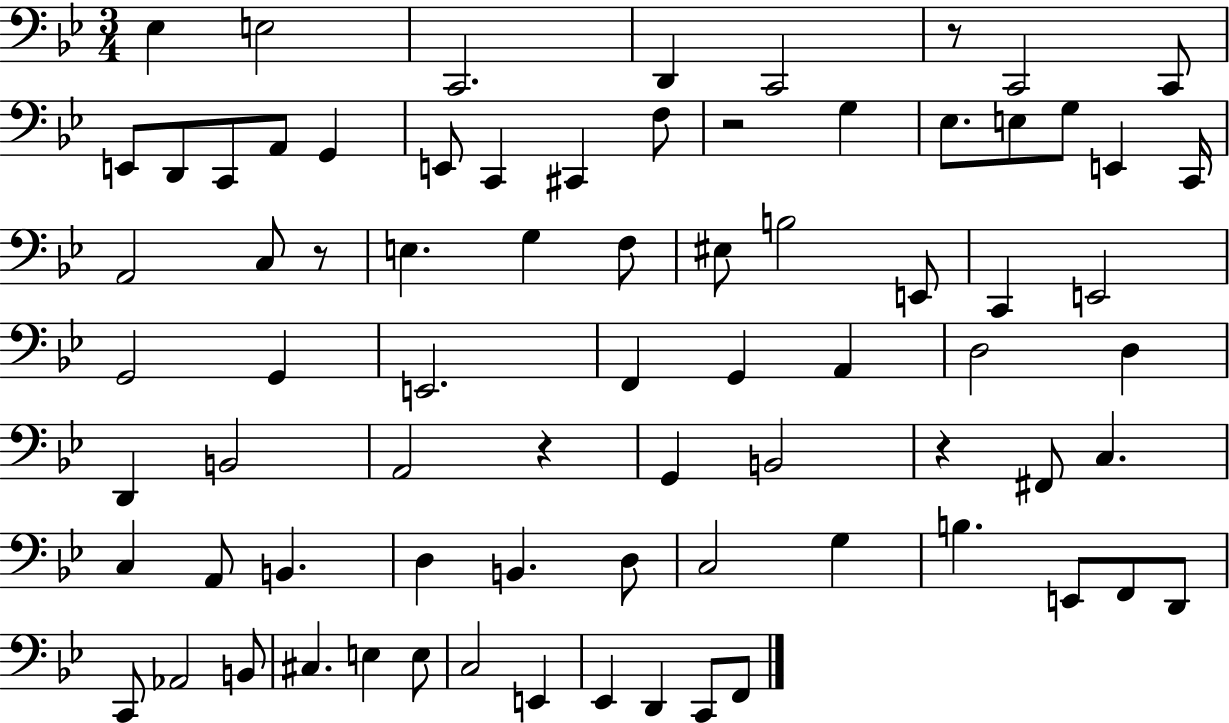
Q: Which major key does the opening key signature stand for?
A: Bb major